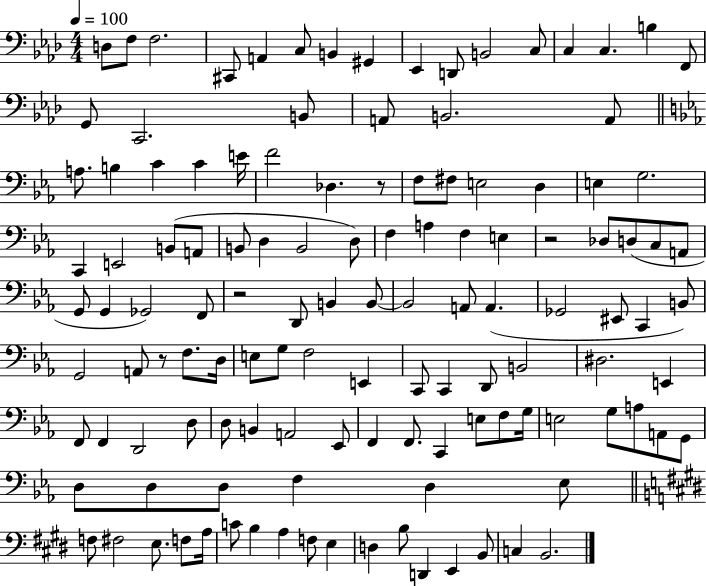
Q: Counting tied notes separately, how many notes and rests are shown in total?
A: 125